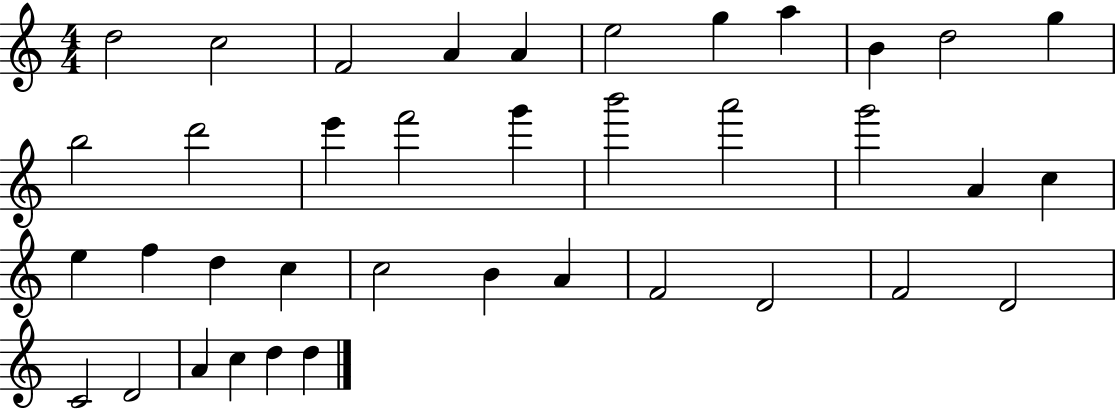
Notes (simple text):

D5/h C5/h F4/h A4/q A4/q E5/h G5/q A5/q B4/q D5/h G5/q B5/h D6/h E6/q F6/h G6/q B6/h A6/h G6/h A4/q C5/q E5/q F5/q D5/q C5/q C5/h B4/q A4/q F4/h D4/h F4/h D4/h C4/h D4/h A4/q C5/q D5/q D5/q